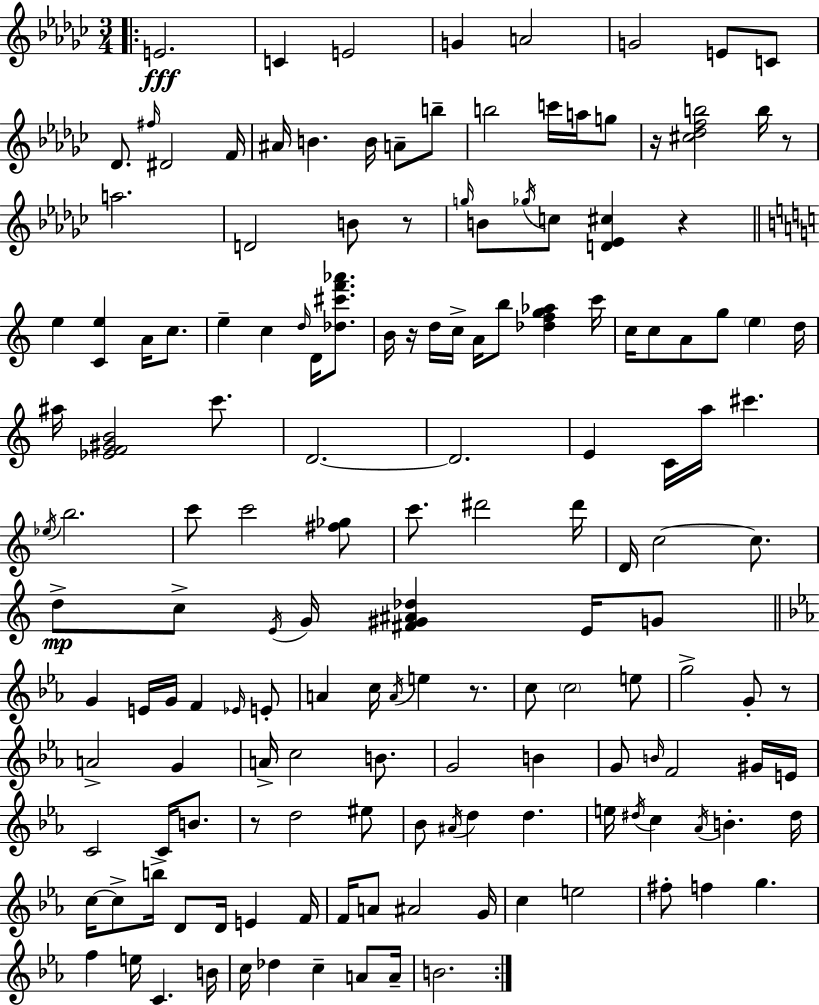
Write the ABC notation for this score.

X:1
T:
M:3/4
L:1/8
K:Ebm
|: !fff!=E6 | =C2 =E4 | =G2 =A4 | =G4 =E =C |
D3/2 {^f/2} ^D4 =F/2 | ^A/2 =B3 =B/2 !tenuto!=A !tenuto!=b | =b4 =c'/2 =a/2 =g | z/2 [^cdf=b]4 =b/2 z |
=a6 | =D4 =B z | {=g/2} =B {/_g/2} =c [=DE^c]2 z2 ||
K:C
e2 [Ce]2 A/2 c3/2 | !tenuto!e2 c2 {d/2} D/2 [_d^c'f'_a']3/2 | B/2 z/2 d/2 !accent!c/2 A/2 b [_dfg_a]2 c'/2 | c/2 c A g e2 d/2 |
^a/2 [_EF^GB]4 c'3/2 | D6- | D6 | E2 C/2 a/2 ^c'3 |
{/_e/2} b6 | c' c'4 [^f_g] | c'3/2 ^d'4 ^d'/2 | D/2 c4- c3/2 |
!mp!!accent!d !accent!c {/E/2} G/2 [^F^G^A_d]2 E/2 =G ||
K:Cm
G2 =E/2 G/2 F2 {_E/2} .=E | =A2 c/2 {/=A/2} =e2 z3/2 | c c4 =e | !accent!g4 .G z |
!accent!=A4 G2 | !accent!=A/2 c4 =B3/2 | G4 =B2 | G {=B/2} F4 ^G/2 =E/2 |
C4 C/2 =B3/2 | z d4 ^e | B {/^A/2} d2 d3 | =e/2 {/^d/2} c2 {/A/2} .=B3 ^d/2 |
c/2- !accent!c !accent!=b/2 D D/2 =E2 F/2 | F/2 =A ^A4 G/2 | c2 =e4 | .^f =f2 g3 |
f2 =e/2 C3 =B/2 | c/2 _d2 !tenuto!c2 =A !tenuto!=A/2 | =B6 :|